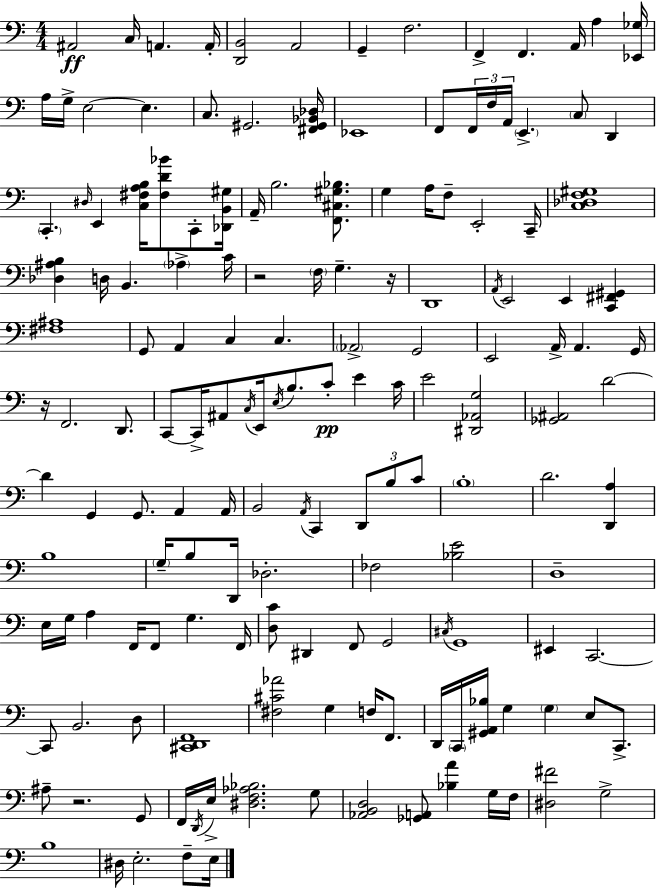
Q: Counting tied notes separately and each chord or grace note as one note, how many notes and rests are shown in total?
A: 158